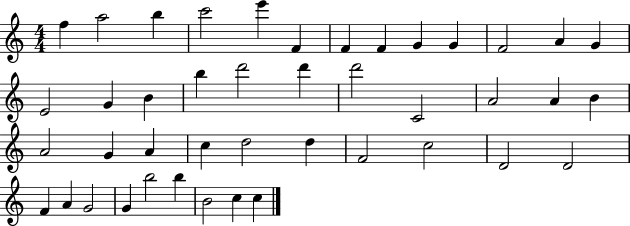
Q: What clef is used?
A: treble